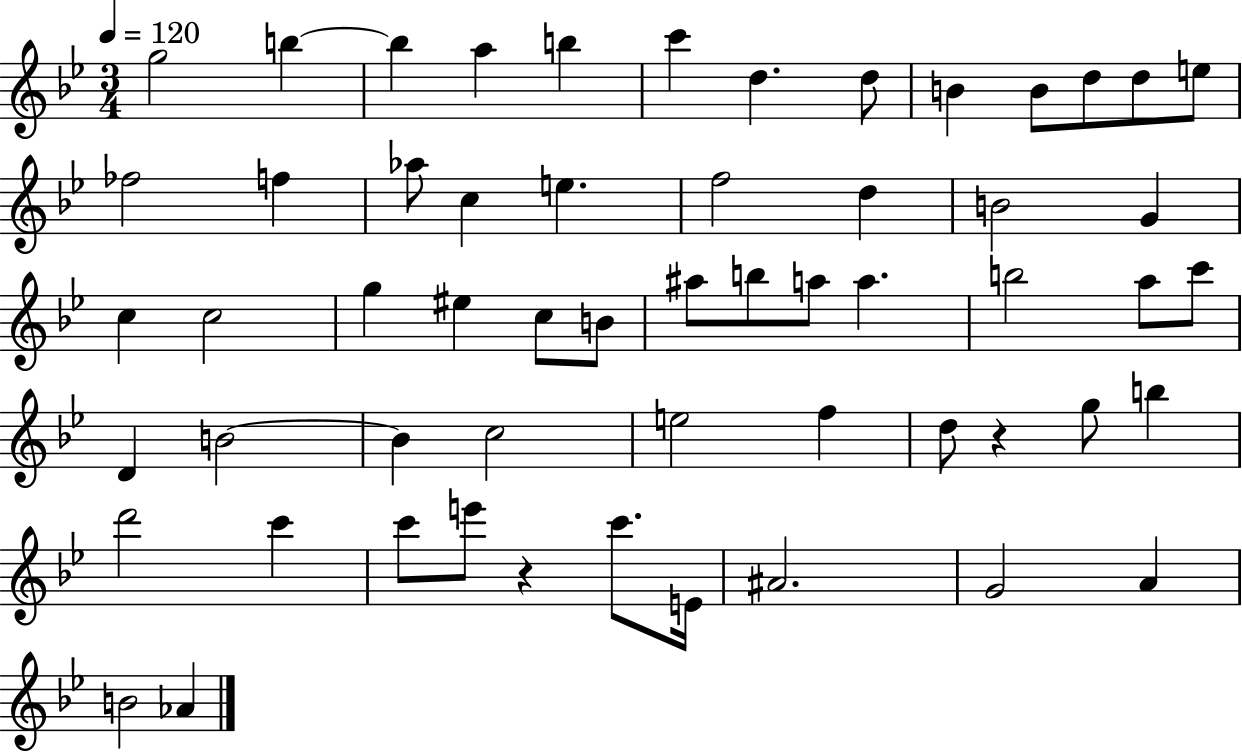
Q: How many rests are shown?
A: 2